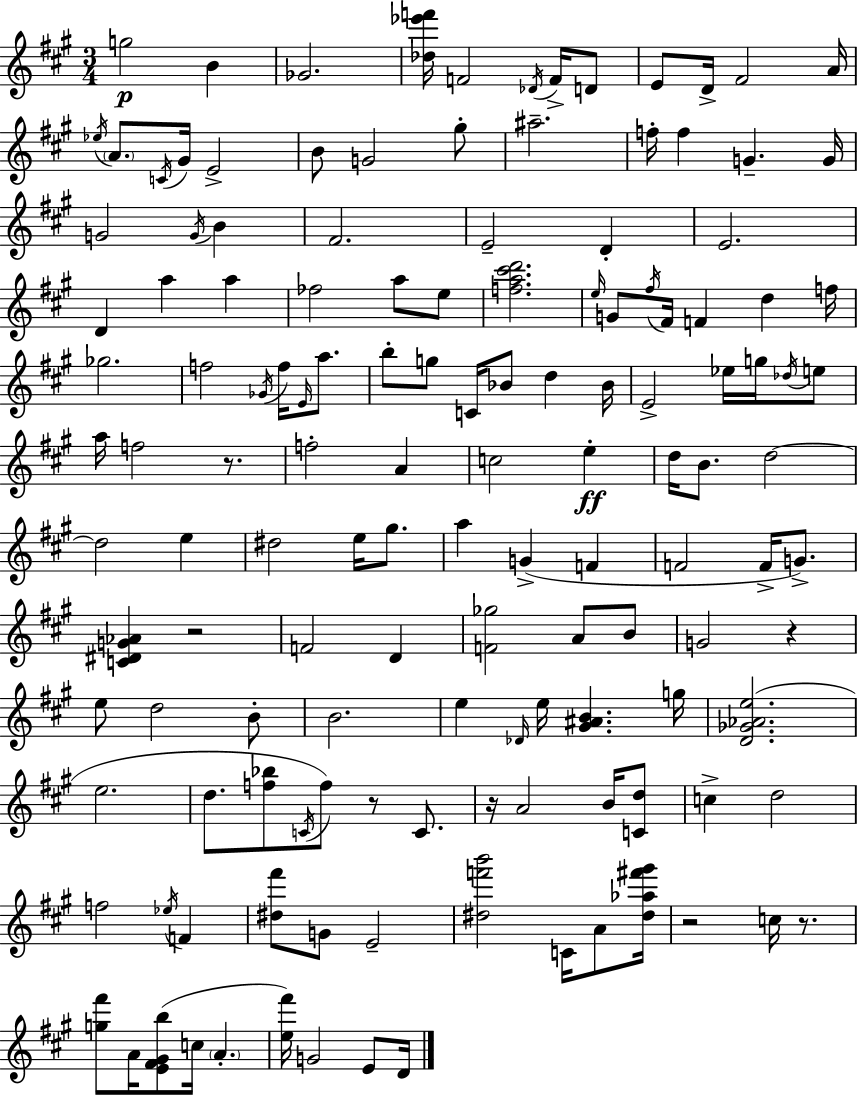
X:1
T:
M:3/4
L:1/8
K:A
!p!=g4 B2 | _G6 | [_d_e'=f']/2 =F4 {/_D/2} !accent!=F/2 =D | E !accent!D/2 F4 A/2 |
{/_e/2} A3/2 {/=C/2} G/2 !accent!=E4 | B =G4 .^g | !tenuto!^a6 | .=f/2 =f2 !tenuto!=G3 =G/2 |
=G4 {/=G/2} B2 | F6 | !tenuto!E4 .D2 | E6 |
D2 a2 a2 | _f4 a e | [=fac'd']6 | {e/2} =G {/f/2} F/2 =F2 d2 =f/2 |
_g6 | =f4 {/_G/2} =f/2 {E/2} a3/2 | .b =g =C/2 _B d2 _B/2 | !accent!E4 _e/2 =g/2 {/_d/2} =e |
a/2 =f4 z3/2 | .=f4 A2 | =c4 !ff!.e2 | d/2 B3/2 d4- |
d4 e2 | ^d4 e/2 g3/2 | a2 (!accent!=G2 =F2 | =F4 !accent!=F/2 !accent!=G3/2) |
[=C^D=G_A]2 z4 | =F4 D2 | [=F_g]4 A B | =G4 z2 |
e d4 .B | B6 | e2 {_D/2} e/2 [G^AB]3 =g/2 | ([D_G_Ae]6 |
e6 | d3/2 [=f_b] {/=C/2} =f) z =C3/2 | z/2 A4 B/2 [=Cd] | !accent!=c2 d4 |
=f4 {/_e/2} =F2 | [^df'] =G !tenuto!E4 | [^d=f'b']4 =C/2 A [^d_a^f'g']/2 | z4 =c/2 z3/2 |
[=gf'] A/2 ([EF^Gb] =c/2 .A3 | [ef']/2) =G4 E D/2 |]